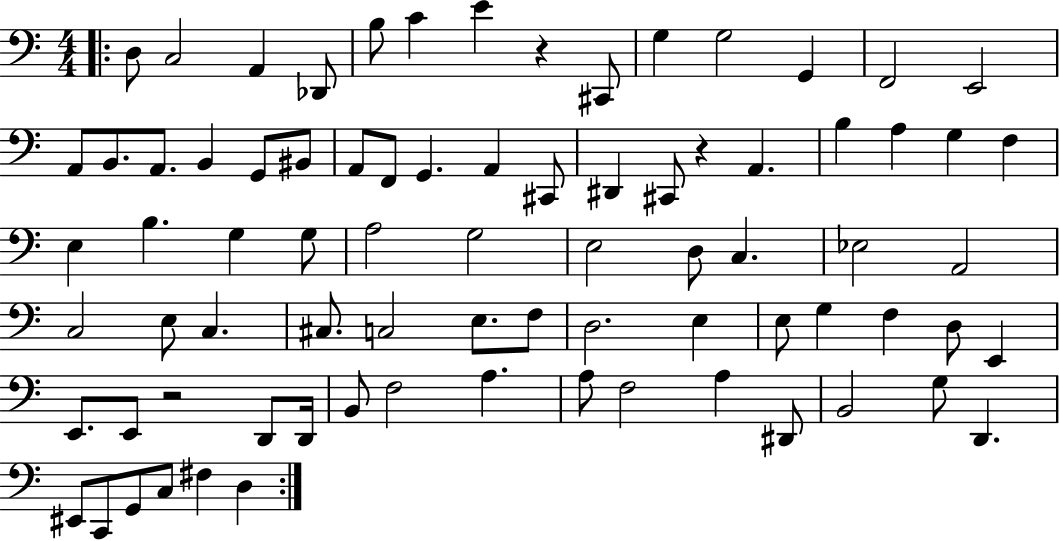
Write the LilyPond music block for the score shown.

{
  \clef bass
  \numericTimeSignature
  \time 4/4
  \key c \major
  \repeat volta 2 { \bar ".|:" d8 c2 a,4 des,8 | b8 c'4 e'4 r4 cis,8 | g4 g2 g,4 | f,2 e,2 | \break a,8 b,8. a,8. b,4 g,8 bis,8 | a,8 f,8 g,4. a,4 cis,8 | dis,4 cis,8 r4 a,4. | b4 a4 g4 f4 | \break e4 b4. g4 g8 | a2 g2 | e2 d8 c4. | ees2 a,2 | \break c2 e8 c4. | cis8. c2 e8. f8 | d2. e4 | e8 g4 f4 d8 e,4 | \break e,8. e,8 r2 d,8 d,16 | b,8 f2 a4. | a8 f2 a4 dis,8 | b,2 g8 d,4. | \break eis,8 c,8 g,8 c8 fis4 d4 | }
}